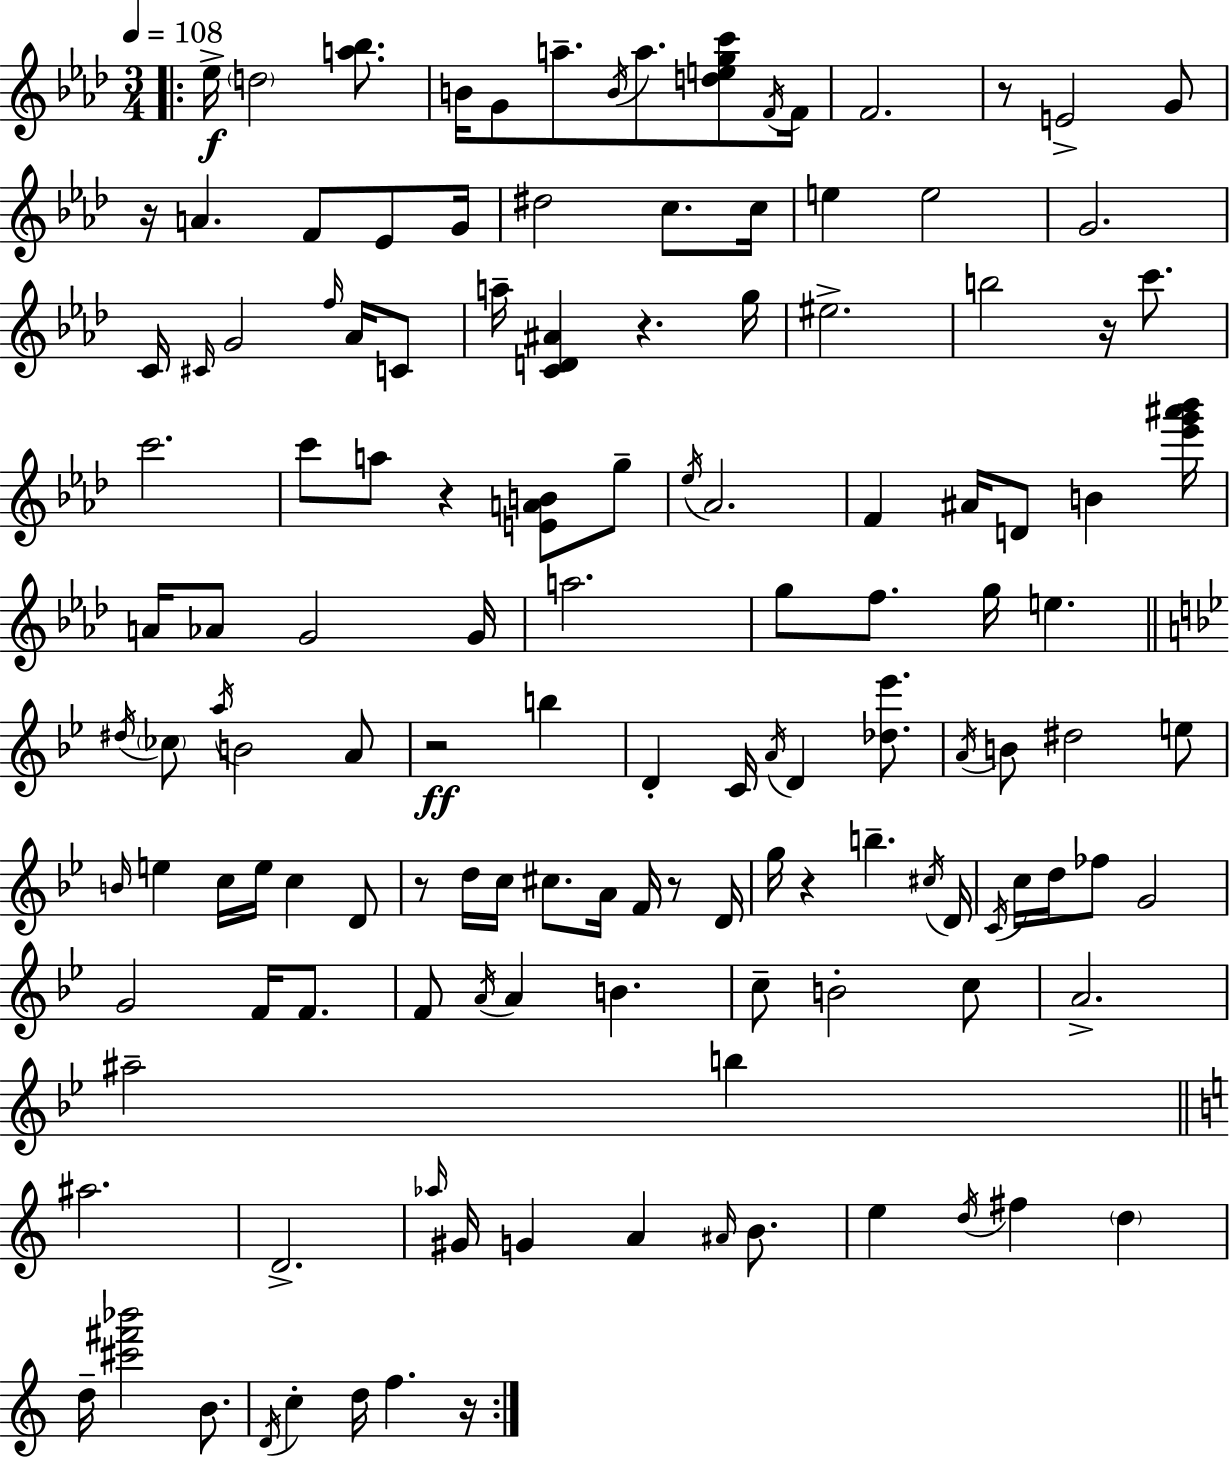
{
  \clef treble
  \numericTimeSignature
  \time 3/4
  \key f \minor
  \tempo 4 = 108
  \repeat volta 2 { \bar ".|:" ees''16->\f \parenthesize d''2 <a'' bes''>8. | b'16 g'8 a''8.-- \acciaccatura { b'16 } a''8. <d'' e'' g'' c'''>8 \acciaccatura { f'16 } f'16 | f'2. | r8 e'2-> g'8 | \break r16 a'4. f'8 ees'8 g'16 | dis''2 c''8. c''16 | e''4 e''2 | g'2. | \break c'16 \grace { cis'16 } g'2 \grace { f''16 } aes'16 c'8 | a''16-- <c' d' ais'>4 r4. g''16 | eis''2.-> | b''2 r16 c'''8. | \break c'''2. | c'''8 a''8 r4 <e' a' b'>8 g''8-- | \acciaccatura { ees''16 } aes'2. | f'4 ais'16 d'8 b'4 <ees''' g''' ais''' bes'''>16 | \break a'16 aes'8 g'2 g'16 | a''2. | g''8 f''8. g''16 e''4. | \bar "||" \break \key bes \major \acciaccatura { dis''16 } \parenthesize ces''8 \acciaccatura { a''16 } b'2 a'8 | r2\ff b''4 | d'4-. c'16 \acciaccatura { a'16 } d'4 <des'' ees'''>8. | \acciaccatura { a'16 } b'8 dis''2 e''8 | \break \grace { b'16 } e''4 c''16 e''16 c''4 d'8 | r8 d''16 c''16 cis''8. a'16 f'16 r8 d'16 | g''16 r4 b''4.-- \acciaccatura { cis''16 } d'16 | \acciaccatura { c'16 } c''16 d''16 fes''8 g'2 | \break g'2 f'16 f'8. | f'8 \acciaccatura { a'16 } a'4 b'4. | c''8-- b'2-. c''8 | a'2.-> | \break ais''2-- b''4 | \bar "||" \break \key a \minor ais''2. | d'2.-> | \grace { aes''16 } gis'16 g'4 a'4 \grace { ais'16 } b'8. | e''4 \acciaccatura { d''16 } fis''4 \parenthesize d''4 | \break d''16-- <cis''' fis''' bes'''>2 b'8. | \acciaccatura { d'16 } c''4-. d''16 f''4. r16 | }
}